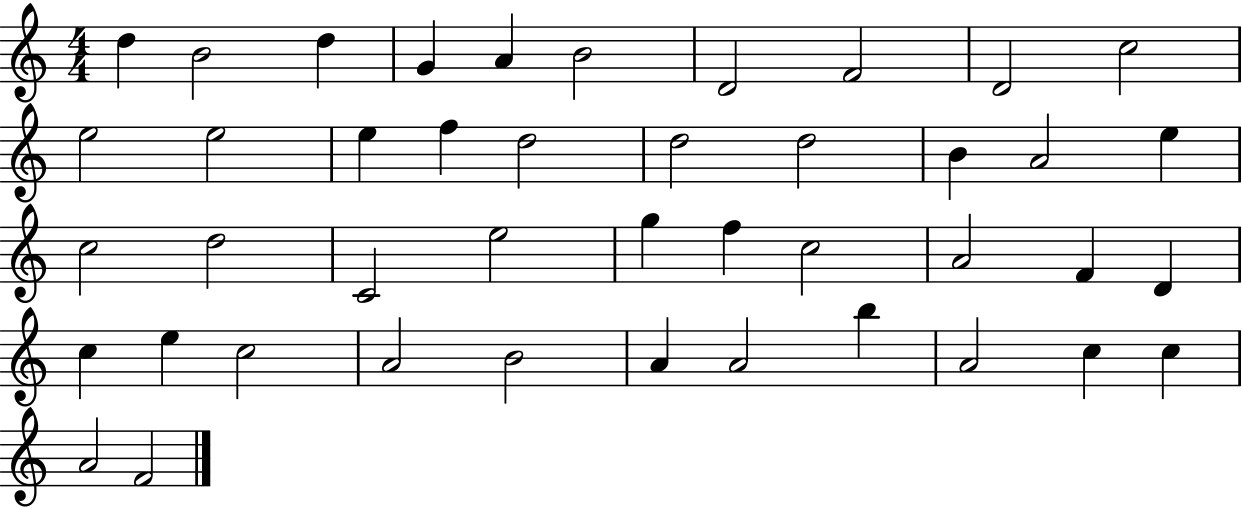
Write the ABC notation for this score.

X:1
T:
M:4/4
L:1/8
K:C
d2 B4 d2 | G2 A2 B4 | D4 F4 | D4 c4 |
e4 e4 | e2 f2 d4 | d4 d4 | B2 A4 e2 |
c4 d4 | C4 e4 | g2 f2 c4 | A4 F2 D2 |
c2 e2 c4 | A4 B4 | A2 A4 b2 | A4 c2 c2 |
A4 F4 |]